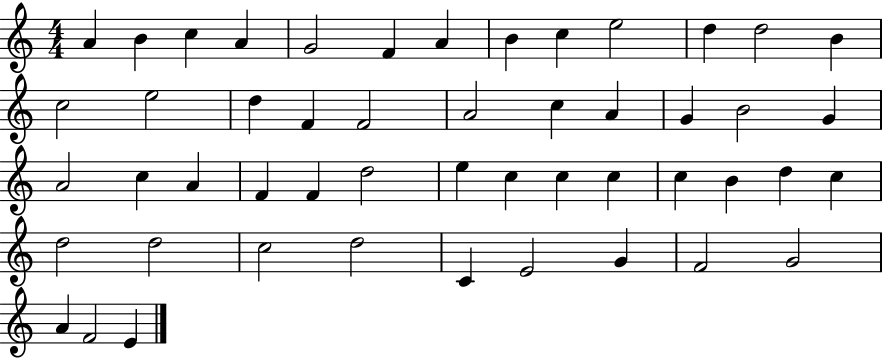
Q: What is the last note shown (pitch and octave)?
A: E4